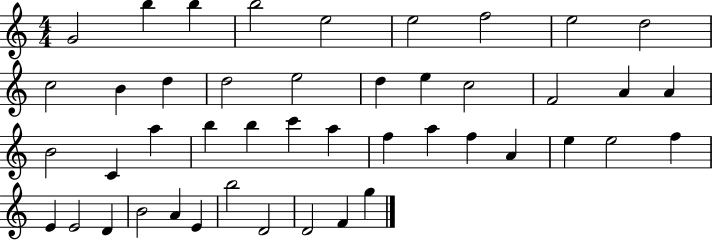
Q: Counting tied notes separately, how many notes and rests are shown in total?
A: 45